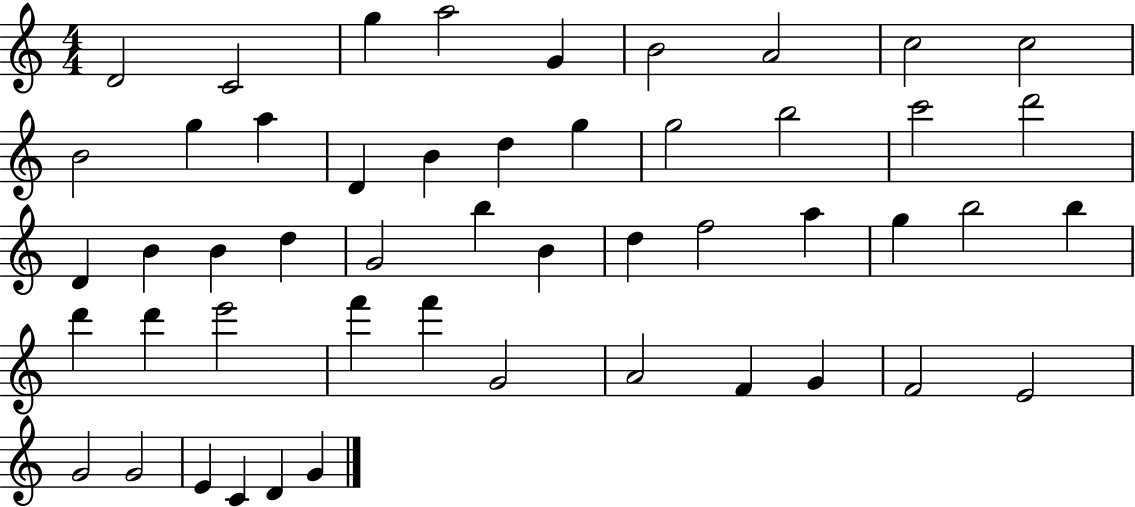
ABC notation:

X:1
T:
M:4/4
L:1/8
K:C
D4 C4 | g2 a4 G2 | B4 A4 | c4 c4 |
B4 g2 a2 | D2 B2 d2 g2 | g4 b4 | c'4 d'4 |
D2 B2 B2 d2 | G4 b2 B2 | d2 f4 a2 | g2 b4 b2 |
d'2 d'2 e'4 | f'2 f'2 G4 | A4 F2 G2 | F4 E4 |
G4 G4 | E2 C2 D2 G2 |]